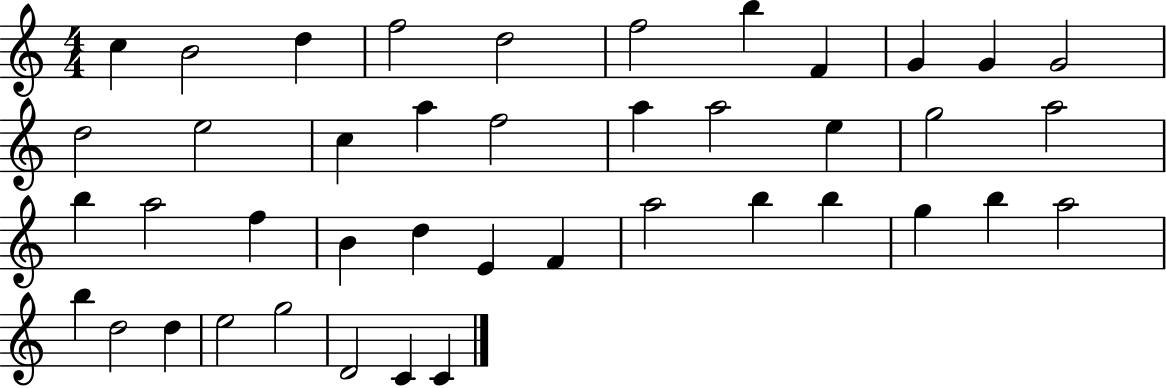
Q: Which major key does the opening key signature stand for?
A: C major